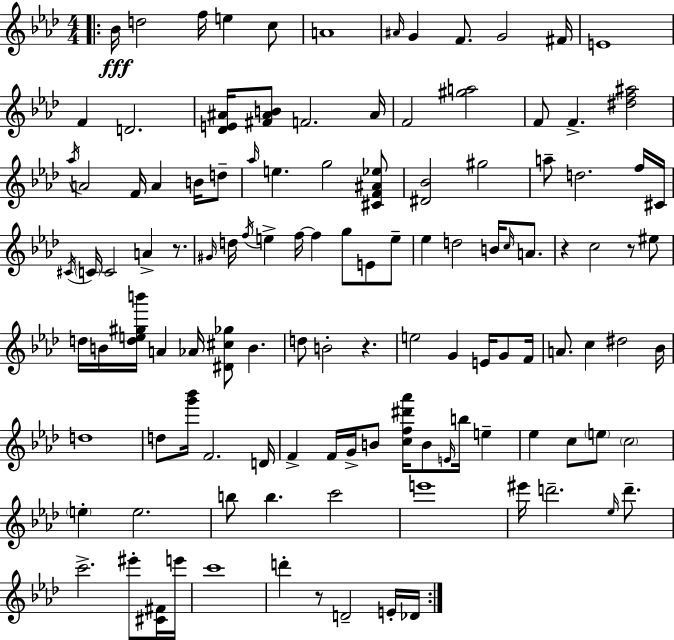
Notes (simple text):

Bb4/s D5/h F5/s E5/q C5/e A4/w {A#4/s} G4/q F4/e. G4/h F#4/s E4/w F4/q D4/h. [Db4,E4,A#4]/s [F#4,A#4,B4]/e F4/h. A#4/s F4/h [G#5,A5]/h F4/e F4/q. [D#5,F5,A#5]/h {Ab5/s} A4/h F4/s A4/q B4/s D5/e {Ab5/s} E5/q. G5/h [C#4,F4,A#4,Eb5]/e [D#4,Bb4]/h G#5/h A5/e D5/h. F5/s C#4/s {C#4/s} C4/s C4/h A4/q R/e. {G#4/s} D5/s {F5/s} E5/q F5/s F5/q G5/e E4/e E5/e Eb5/q D5/h B4/s {C5/s} A4/e. R/q C5/h R/e E#5/e D5/s B4/s [D5,E5,G#5,B6]/s A4/q Ab4/s [D#4,C#5,Gb5]/e B4/q. D5/e B4/h R/q. E5/h G4/q E4/s G4/e F4/s A4/e. C5/q D#5/h Bb4/s D5/w D5/e [G6,Bb6]/s F4/h. D4/s F4/q F4/s G4/s B4/e [C5,F5,D#6,Ab6]/s B4/e {E4/s} B5/s E5/q Eb5/q C5/e E5/e C5/h E5/q E5/h. B5/e B5/q. C6/h E6/w E#6/s D6/h. {Eb5/s} D6/e. C6/h. E#6/e [C#4,F#4]/s E6/s C6/w D6/q R/e D4/h E4/s Db4/s